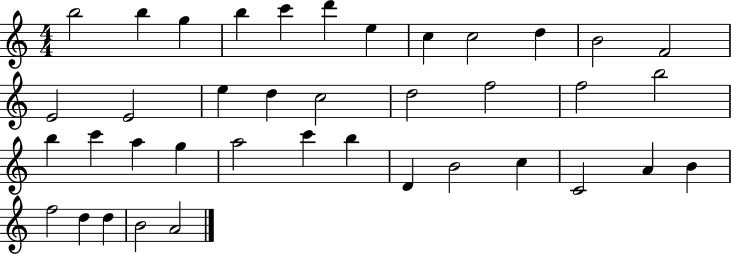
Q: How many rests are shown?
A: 0